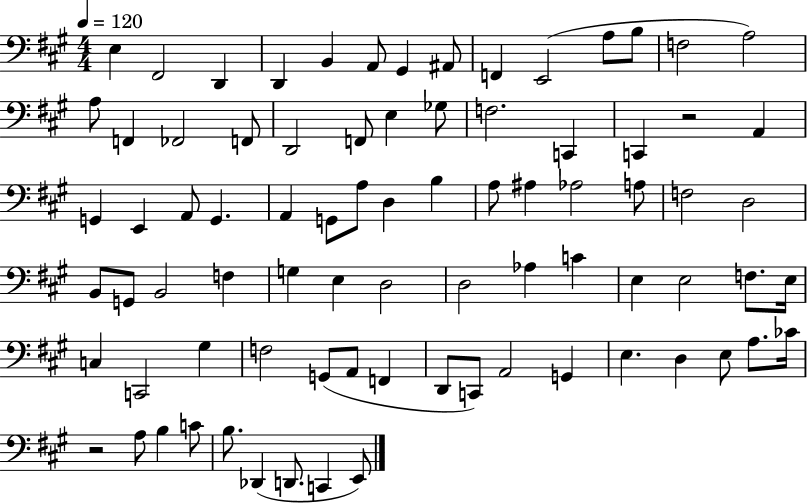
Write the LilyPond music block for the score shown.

{
  \clef bass
  \numericTimeSignature
  \time 4/4
  \key a \major
  \tempo 4 = 120
  e4 fis,2 d,4 | d,4 b,4 a,8 gis,4 ais,8 | f,4 e,2( a8 b8 | f2 a2) | \break a8 f,4 fes,2 f,8 | d,2 f,8 e4 ges8 | f2. c,4 | c,4 r2 a,4 | \break g,4 e,4 a,8 g,4. | a,4 g,8 a8 d4 b4 | a8 ais4 aes2 a8 | f2 d2 | \break b,8 g,8 b,2 f4 | g4 e4 d2 | d2 aes4 c'4 | e4 e2 f8. e16 | \break c4 c,2 gis4 | f2 g,8( a,8 f,4 | d,8 c,8) a,2 g,4 | e4. d4 e8 a8. ces'16 | \break r2 a8 b4 c'8 | b8. des,4( d,8. c,4 e,8) | \bar "|."
}